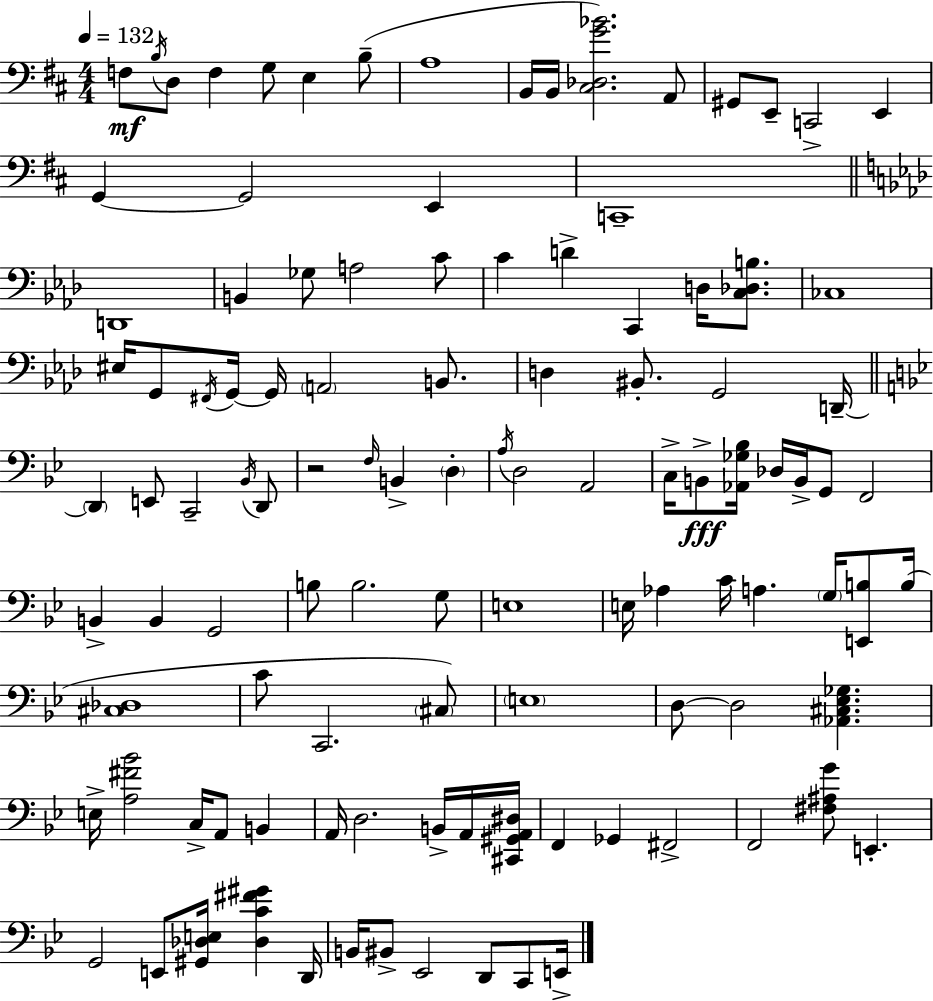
{
  \clef bass
  \numericTimeSignature
  \time 4/4
  \key d \major
  \tempo 4 = 132
  f8\mf \acciaccatura { b16 } d8 f4 g8 e4 b8--( | a1 | b,16 b,16 <cis des g' bes'>2.) a,8 | gis,8 e,8-- c,2-> e,4 | \break g,4~ g,2 e,4 | c,1-- | \bar "||" \break \key aes \major d,1 | b,4 ges8 a2 c'8 | c'4 d'4-> c,4 d16 <c des b>8. | ces1 | \break eis16 g,8 \acciaccatura { fis,16 } g,16~ g,16 \parenthesize a,2 b,8. | d4 bis,8.-. g,2 d,16--~ | \bar "||" \break \key bes \major \parenthesize d,4 e,8 c,2-- \acciaccatura { bes,16 } d,8 | r2 \grace { f16 } b,4-> \parenthesize d4-. | \acciaccatura { a16 } d2 a,2 | c16-> b,8->\fff <aes, ges bes>16 des16 b,16-> g,8 f,2 | \break b,4-> b,4 g,2 | b8 b2. g8 | e1 | e16 aes4 c'16 a4. \parenthesize g16 <e, b>8 b16( | \break <cis des>1 | c'8 c,2. \parenthesize cis8) | \parenthesize e1 | d8~ d2 <aes, cis ees ges>4. | \break e16-> <a fis' bes'>2 c16-> a,8 b,4 | a,16 d2. b,16-> a,16 <cis, gis, a, dis>16 | f,4 ges,4 fis,2-> | f,2 <fis ais g'>8 e,4.-. | \break g,2 e,8 <gis, des e>16 <des c' fis' gis'>4 d,16 | b,16 bis,8-> ees,2 d,8 c,8 e,16-> | \bar "|."
}